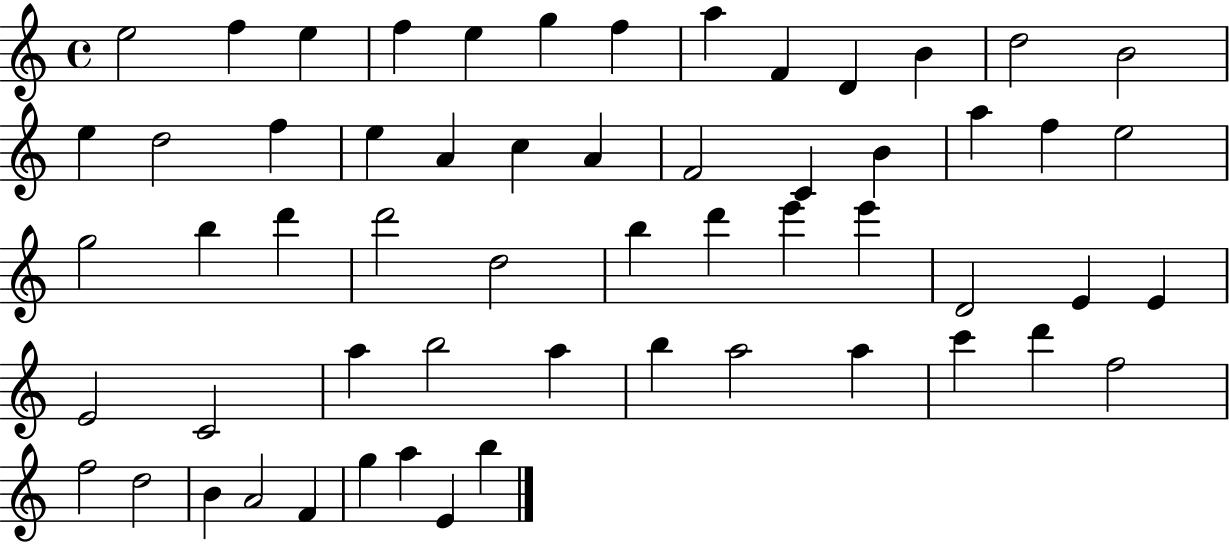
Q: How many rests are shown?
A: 0